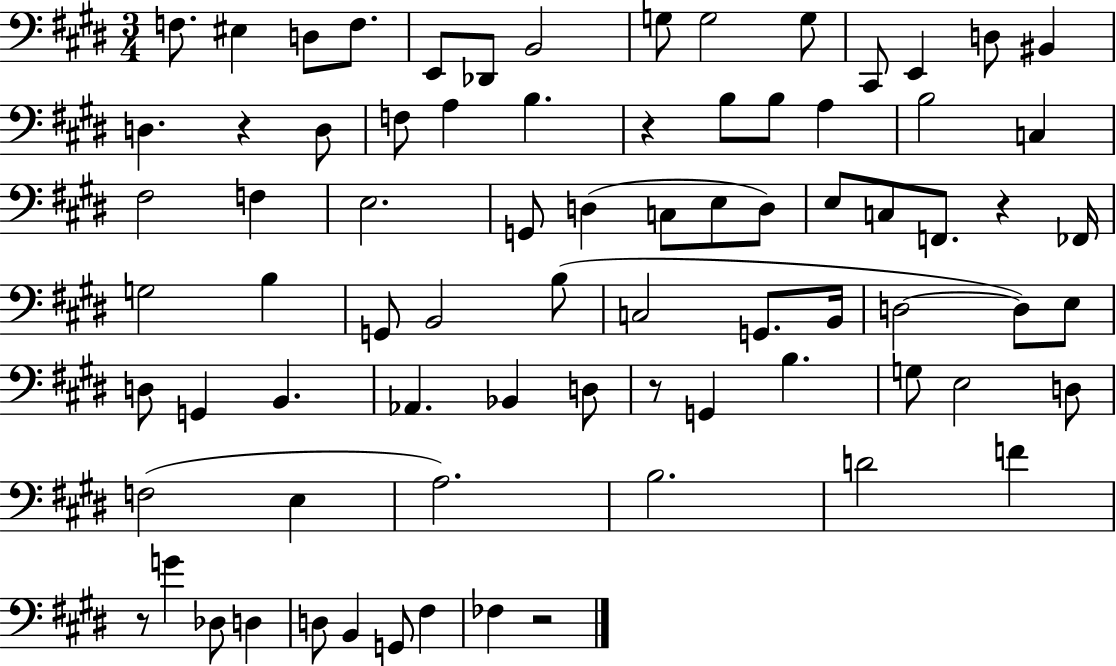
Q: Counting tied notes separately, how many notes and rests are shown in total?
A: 78